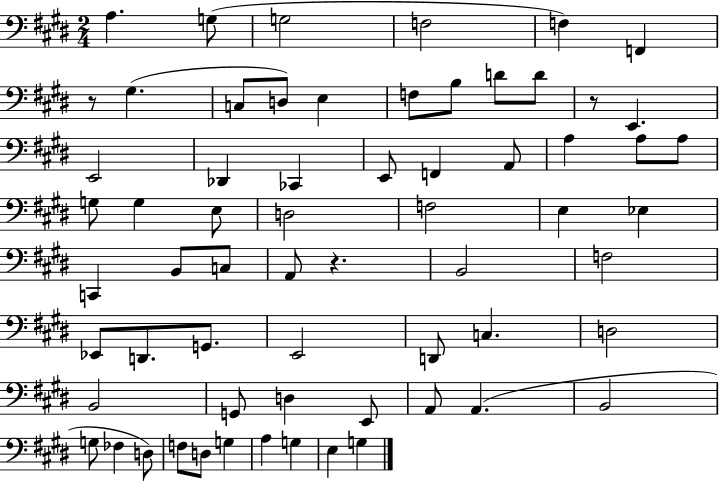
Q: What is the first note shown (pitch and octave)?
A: A3